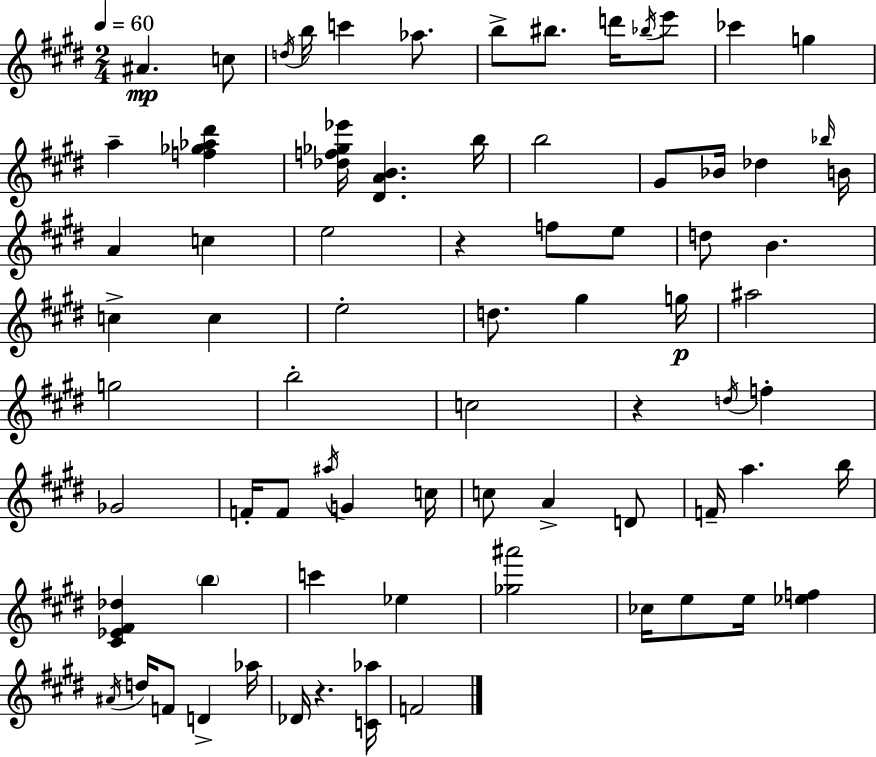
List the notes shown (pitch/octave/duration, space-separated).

A#4/q. C5/e {D5/s} B5/s C6/q Ab5/e. B5/e B#5/e. D6/s {Bb5/s} E6/e Cb6/q G5/q A5/q [F5,Gb5,Ab5,D#6]/q [Db5,F5,Gb5,Eb6]/s [D#4,A4,B4]/q. B5/s B5/h G#4/e Bb4/s Db5/q {Bb5/s} B4/s A4/q C5/q E5/h R/q F5/e E5/e D5/e B4/q. C5/q C5/q E5/h D5/e. G#5/q G5/s A#5/h G5/h B5/h C5/h R/q {D5/s} F5/q Gb4/h F4/s F4/e {A#5/s} G4/q C5/s C5/e A4/q D4/e F4/s A5/q. B5/s [C#4,Eb4,F#4,Db5]/q B5/q C6/q Eb5/q [Gb5,A#6]/h Cb5/s E5/e E5/s [Eb5,F5]/q {A#4/s} D5/s F4/e D4/q Ab5/s Db4/s R/q. [C4,Ab5]/s F4/h